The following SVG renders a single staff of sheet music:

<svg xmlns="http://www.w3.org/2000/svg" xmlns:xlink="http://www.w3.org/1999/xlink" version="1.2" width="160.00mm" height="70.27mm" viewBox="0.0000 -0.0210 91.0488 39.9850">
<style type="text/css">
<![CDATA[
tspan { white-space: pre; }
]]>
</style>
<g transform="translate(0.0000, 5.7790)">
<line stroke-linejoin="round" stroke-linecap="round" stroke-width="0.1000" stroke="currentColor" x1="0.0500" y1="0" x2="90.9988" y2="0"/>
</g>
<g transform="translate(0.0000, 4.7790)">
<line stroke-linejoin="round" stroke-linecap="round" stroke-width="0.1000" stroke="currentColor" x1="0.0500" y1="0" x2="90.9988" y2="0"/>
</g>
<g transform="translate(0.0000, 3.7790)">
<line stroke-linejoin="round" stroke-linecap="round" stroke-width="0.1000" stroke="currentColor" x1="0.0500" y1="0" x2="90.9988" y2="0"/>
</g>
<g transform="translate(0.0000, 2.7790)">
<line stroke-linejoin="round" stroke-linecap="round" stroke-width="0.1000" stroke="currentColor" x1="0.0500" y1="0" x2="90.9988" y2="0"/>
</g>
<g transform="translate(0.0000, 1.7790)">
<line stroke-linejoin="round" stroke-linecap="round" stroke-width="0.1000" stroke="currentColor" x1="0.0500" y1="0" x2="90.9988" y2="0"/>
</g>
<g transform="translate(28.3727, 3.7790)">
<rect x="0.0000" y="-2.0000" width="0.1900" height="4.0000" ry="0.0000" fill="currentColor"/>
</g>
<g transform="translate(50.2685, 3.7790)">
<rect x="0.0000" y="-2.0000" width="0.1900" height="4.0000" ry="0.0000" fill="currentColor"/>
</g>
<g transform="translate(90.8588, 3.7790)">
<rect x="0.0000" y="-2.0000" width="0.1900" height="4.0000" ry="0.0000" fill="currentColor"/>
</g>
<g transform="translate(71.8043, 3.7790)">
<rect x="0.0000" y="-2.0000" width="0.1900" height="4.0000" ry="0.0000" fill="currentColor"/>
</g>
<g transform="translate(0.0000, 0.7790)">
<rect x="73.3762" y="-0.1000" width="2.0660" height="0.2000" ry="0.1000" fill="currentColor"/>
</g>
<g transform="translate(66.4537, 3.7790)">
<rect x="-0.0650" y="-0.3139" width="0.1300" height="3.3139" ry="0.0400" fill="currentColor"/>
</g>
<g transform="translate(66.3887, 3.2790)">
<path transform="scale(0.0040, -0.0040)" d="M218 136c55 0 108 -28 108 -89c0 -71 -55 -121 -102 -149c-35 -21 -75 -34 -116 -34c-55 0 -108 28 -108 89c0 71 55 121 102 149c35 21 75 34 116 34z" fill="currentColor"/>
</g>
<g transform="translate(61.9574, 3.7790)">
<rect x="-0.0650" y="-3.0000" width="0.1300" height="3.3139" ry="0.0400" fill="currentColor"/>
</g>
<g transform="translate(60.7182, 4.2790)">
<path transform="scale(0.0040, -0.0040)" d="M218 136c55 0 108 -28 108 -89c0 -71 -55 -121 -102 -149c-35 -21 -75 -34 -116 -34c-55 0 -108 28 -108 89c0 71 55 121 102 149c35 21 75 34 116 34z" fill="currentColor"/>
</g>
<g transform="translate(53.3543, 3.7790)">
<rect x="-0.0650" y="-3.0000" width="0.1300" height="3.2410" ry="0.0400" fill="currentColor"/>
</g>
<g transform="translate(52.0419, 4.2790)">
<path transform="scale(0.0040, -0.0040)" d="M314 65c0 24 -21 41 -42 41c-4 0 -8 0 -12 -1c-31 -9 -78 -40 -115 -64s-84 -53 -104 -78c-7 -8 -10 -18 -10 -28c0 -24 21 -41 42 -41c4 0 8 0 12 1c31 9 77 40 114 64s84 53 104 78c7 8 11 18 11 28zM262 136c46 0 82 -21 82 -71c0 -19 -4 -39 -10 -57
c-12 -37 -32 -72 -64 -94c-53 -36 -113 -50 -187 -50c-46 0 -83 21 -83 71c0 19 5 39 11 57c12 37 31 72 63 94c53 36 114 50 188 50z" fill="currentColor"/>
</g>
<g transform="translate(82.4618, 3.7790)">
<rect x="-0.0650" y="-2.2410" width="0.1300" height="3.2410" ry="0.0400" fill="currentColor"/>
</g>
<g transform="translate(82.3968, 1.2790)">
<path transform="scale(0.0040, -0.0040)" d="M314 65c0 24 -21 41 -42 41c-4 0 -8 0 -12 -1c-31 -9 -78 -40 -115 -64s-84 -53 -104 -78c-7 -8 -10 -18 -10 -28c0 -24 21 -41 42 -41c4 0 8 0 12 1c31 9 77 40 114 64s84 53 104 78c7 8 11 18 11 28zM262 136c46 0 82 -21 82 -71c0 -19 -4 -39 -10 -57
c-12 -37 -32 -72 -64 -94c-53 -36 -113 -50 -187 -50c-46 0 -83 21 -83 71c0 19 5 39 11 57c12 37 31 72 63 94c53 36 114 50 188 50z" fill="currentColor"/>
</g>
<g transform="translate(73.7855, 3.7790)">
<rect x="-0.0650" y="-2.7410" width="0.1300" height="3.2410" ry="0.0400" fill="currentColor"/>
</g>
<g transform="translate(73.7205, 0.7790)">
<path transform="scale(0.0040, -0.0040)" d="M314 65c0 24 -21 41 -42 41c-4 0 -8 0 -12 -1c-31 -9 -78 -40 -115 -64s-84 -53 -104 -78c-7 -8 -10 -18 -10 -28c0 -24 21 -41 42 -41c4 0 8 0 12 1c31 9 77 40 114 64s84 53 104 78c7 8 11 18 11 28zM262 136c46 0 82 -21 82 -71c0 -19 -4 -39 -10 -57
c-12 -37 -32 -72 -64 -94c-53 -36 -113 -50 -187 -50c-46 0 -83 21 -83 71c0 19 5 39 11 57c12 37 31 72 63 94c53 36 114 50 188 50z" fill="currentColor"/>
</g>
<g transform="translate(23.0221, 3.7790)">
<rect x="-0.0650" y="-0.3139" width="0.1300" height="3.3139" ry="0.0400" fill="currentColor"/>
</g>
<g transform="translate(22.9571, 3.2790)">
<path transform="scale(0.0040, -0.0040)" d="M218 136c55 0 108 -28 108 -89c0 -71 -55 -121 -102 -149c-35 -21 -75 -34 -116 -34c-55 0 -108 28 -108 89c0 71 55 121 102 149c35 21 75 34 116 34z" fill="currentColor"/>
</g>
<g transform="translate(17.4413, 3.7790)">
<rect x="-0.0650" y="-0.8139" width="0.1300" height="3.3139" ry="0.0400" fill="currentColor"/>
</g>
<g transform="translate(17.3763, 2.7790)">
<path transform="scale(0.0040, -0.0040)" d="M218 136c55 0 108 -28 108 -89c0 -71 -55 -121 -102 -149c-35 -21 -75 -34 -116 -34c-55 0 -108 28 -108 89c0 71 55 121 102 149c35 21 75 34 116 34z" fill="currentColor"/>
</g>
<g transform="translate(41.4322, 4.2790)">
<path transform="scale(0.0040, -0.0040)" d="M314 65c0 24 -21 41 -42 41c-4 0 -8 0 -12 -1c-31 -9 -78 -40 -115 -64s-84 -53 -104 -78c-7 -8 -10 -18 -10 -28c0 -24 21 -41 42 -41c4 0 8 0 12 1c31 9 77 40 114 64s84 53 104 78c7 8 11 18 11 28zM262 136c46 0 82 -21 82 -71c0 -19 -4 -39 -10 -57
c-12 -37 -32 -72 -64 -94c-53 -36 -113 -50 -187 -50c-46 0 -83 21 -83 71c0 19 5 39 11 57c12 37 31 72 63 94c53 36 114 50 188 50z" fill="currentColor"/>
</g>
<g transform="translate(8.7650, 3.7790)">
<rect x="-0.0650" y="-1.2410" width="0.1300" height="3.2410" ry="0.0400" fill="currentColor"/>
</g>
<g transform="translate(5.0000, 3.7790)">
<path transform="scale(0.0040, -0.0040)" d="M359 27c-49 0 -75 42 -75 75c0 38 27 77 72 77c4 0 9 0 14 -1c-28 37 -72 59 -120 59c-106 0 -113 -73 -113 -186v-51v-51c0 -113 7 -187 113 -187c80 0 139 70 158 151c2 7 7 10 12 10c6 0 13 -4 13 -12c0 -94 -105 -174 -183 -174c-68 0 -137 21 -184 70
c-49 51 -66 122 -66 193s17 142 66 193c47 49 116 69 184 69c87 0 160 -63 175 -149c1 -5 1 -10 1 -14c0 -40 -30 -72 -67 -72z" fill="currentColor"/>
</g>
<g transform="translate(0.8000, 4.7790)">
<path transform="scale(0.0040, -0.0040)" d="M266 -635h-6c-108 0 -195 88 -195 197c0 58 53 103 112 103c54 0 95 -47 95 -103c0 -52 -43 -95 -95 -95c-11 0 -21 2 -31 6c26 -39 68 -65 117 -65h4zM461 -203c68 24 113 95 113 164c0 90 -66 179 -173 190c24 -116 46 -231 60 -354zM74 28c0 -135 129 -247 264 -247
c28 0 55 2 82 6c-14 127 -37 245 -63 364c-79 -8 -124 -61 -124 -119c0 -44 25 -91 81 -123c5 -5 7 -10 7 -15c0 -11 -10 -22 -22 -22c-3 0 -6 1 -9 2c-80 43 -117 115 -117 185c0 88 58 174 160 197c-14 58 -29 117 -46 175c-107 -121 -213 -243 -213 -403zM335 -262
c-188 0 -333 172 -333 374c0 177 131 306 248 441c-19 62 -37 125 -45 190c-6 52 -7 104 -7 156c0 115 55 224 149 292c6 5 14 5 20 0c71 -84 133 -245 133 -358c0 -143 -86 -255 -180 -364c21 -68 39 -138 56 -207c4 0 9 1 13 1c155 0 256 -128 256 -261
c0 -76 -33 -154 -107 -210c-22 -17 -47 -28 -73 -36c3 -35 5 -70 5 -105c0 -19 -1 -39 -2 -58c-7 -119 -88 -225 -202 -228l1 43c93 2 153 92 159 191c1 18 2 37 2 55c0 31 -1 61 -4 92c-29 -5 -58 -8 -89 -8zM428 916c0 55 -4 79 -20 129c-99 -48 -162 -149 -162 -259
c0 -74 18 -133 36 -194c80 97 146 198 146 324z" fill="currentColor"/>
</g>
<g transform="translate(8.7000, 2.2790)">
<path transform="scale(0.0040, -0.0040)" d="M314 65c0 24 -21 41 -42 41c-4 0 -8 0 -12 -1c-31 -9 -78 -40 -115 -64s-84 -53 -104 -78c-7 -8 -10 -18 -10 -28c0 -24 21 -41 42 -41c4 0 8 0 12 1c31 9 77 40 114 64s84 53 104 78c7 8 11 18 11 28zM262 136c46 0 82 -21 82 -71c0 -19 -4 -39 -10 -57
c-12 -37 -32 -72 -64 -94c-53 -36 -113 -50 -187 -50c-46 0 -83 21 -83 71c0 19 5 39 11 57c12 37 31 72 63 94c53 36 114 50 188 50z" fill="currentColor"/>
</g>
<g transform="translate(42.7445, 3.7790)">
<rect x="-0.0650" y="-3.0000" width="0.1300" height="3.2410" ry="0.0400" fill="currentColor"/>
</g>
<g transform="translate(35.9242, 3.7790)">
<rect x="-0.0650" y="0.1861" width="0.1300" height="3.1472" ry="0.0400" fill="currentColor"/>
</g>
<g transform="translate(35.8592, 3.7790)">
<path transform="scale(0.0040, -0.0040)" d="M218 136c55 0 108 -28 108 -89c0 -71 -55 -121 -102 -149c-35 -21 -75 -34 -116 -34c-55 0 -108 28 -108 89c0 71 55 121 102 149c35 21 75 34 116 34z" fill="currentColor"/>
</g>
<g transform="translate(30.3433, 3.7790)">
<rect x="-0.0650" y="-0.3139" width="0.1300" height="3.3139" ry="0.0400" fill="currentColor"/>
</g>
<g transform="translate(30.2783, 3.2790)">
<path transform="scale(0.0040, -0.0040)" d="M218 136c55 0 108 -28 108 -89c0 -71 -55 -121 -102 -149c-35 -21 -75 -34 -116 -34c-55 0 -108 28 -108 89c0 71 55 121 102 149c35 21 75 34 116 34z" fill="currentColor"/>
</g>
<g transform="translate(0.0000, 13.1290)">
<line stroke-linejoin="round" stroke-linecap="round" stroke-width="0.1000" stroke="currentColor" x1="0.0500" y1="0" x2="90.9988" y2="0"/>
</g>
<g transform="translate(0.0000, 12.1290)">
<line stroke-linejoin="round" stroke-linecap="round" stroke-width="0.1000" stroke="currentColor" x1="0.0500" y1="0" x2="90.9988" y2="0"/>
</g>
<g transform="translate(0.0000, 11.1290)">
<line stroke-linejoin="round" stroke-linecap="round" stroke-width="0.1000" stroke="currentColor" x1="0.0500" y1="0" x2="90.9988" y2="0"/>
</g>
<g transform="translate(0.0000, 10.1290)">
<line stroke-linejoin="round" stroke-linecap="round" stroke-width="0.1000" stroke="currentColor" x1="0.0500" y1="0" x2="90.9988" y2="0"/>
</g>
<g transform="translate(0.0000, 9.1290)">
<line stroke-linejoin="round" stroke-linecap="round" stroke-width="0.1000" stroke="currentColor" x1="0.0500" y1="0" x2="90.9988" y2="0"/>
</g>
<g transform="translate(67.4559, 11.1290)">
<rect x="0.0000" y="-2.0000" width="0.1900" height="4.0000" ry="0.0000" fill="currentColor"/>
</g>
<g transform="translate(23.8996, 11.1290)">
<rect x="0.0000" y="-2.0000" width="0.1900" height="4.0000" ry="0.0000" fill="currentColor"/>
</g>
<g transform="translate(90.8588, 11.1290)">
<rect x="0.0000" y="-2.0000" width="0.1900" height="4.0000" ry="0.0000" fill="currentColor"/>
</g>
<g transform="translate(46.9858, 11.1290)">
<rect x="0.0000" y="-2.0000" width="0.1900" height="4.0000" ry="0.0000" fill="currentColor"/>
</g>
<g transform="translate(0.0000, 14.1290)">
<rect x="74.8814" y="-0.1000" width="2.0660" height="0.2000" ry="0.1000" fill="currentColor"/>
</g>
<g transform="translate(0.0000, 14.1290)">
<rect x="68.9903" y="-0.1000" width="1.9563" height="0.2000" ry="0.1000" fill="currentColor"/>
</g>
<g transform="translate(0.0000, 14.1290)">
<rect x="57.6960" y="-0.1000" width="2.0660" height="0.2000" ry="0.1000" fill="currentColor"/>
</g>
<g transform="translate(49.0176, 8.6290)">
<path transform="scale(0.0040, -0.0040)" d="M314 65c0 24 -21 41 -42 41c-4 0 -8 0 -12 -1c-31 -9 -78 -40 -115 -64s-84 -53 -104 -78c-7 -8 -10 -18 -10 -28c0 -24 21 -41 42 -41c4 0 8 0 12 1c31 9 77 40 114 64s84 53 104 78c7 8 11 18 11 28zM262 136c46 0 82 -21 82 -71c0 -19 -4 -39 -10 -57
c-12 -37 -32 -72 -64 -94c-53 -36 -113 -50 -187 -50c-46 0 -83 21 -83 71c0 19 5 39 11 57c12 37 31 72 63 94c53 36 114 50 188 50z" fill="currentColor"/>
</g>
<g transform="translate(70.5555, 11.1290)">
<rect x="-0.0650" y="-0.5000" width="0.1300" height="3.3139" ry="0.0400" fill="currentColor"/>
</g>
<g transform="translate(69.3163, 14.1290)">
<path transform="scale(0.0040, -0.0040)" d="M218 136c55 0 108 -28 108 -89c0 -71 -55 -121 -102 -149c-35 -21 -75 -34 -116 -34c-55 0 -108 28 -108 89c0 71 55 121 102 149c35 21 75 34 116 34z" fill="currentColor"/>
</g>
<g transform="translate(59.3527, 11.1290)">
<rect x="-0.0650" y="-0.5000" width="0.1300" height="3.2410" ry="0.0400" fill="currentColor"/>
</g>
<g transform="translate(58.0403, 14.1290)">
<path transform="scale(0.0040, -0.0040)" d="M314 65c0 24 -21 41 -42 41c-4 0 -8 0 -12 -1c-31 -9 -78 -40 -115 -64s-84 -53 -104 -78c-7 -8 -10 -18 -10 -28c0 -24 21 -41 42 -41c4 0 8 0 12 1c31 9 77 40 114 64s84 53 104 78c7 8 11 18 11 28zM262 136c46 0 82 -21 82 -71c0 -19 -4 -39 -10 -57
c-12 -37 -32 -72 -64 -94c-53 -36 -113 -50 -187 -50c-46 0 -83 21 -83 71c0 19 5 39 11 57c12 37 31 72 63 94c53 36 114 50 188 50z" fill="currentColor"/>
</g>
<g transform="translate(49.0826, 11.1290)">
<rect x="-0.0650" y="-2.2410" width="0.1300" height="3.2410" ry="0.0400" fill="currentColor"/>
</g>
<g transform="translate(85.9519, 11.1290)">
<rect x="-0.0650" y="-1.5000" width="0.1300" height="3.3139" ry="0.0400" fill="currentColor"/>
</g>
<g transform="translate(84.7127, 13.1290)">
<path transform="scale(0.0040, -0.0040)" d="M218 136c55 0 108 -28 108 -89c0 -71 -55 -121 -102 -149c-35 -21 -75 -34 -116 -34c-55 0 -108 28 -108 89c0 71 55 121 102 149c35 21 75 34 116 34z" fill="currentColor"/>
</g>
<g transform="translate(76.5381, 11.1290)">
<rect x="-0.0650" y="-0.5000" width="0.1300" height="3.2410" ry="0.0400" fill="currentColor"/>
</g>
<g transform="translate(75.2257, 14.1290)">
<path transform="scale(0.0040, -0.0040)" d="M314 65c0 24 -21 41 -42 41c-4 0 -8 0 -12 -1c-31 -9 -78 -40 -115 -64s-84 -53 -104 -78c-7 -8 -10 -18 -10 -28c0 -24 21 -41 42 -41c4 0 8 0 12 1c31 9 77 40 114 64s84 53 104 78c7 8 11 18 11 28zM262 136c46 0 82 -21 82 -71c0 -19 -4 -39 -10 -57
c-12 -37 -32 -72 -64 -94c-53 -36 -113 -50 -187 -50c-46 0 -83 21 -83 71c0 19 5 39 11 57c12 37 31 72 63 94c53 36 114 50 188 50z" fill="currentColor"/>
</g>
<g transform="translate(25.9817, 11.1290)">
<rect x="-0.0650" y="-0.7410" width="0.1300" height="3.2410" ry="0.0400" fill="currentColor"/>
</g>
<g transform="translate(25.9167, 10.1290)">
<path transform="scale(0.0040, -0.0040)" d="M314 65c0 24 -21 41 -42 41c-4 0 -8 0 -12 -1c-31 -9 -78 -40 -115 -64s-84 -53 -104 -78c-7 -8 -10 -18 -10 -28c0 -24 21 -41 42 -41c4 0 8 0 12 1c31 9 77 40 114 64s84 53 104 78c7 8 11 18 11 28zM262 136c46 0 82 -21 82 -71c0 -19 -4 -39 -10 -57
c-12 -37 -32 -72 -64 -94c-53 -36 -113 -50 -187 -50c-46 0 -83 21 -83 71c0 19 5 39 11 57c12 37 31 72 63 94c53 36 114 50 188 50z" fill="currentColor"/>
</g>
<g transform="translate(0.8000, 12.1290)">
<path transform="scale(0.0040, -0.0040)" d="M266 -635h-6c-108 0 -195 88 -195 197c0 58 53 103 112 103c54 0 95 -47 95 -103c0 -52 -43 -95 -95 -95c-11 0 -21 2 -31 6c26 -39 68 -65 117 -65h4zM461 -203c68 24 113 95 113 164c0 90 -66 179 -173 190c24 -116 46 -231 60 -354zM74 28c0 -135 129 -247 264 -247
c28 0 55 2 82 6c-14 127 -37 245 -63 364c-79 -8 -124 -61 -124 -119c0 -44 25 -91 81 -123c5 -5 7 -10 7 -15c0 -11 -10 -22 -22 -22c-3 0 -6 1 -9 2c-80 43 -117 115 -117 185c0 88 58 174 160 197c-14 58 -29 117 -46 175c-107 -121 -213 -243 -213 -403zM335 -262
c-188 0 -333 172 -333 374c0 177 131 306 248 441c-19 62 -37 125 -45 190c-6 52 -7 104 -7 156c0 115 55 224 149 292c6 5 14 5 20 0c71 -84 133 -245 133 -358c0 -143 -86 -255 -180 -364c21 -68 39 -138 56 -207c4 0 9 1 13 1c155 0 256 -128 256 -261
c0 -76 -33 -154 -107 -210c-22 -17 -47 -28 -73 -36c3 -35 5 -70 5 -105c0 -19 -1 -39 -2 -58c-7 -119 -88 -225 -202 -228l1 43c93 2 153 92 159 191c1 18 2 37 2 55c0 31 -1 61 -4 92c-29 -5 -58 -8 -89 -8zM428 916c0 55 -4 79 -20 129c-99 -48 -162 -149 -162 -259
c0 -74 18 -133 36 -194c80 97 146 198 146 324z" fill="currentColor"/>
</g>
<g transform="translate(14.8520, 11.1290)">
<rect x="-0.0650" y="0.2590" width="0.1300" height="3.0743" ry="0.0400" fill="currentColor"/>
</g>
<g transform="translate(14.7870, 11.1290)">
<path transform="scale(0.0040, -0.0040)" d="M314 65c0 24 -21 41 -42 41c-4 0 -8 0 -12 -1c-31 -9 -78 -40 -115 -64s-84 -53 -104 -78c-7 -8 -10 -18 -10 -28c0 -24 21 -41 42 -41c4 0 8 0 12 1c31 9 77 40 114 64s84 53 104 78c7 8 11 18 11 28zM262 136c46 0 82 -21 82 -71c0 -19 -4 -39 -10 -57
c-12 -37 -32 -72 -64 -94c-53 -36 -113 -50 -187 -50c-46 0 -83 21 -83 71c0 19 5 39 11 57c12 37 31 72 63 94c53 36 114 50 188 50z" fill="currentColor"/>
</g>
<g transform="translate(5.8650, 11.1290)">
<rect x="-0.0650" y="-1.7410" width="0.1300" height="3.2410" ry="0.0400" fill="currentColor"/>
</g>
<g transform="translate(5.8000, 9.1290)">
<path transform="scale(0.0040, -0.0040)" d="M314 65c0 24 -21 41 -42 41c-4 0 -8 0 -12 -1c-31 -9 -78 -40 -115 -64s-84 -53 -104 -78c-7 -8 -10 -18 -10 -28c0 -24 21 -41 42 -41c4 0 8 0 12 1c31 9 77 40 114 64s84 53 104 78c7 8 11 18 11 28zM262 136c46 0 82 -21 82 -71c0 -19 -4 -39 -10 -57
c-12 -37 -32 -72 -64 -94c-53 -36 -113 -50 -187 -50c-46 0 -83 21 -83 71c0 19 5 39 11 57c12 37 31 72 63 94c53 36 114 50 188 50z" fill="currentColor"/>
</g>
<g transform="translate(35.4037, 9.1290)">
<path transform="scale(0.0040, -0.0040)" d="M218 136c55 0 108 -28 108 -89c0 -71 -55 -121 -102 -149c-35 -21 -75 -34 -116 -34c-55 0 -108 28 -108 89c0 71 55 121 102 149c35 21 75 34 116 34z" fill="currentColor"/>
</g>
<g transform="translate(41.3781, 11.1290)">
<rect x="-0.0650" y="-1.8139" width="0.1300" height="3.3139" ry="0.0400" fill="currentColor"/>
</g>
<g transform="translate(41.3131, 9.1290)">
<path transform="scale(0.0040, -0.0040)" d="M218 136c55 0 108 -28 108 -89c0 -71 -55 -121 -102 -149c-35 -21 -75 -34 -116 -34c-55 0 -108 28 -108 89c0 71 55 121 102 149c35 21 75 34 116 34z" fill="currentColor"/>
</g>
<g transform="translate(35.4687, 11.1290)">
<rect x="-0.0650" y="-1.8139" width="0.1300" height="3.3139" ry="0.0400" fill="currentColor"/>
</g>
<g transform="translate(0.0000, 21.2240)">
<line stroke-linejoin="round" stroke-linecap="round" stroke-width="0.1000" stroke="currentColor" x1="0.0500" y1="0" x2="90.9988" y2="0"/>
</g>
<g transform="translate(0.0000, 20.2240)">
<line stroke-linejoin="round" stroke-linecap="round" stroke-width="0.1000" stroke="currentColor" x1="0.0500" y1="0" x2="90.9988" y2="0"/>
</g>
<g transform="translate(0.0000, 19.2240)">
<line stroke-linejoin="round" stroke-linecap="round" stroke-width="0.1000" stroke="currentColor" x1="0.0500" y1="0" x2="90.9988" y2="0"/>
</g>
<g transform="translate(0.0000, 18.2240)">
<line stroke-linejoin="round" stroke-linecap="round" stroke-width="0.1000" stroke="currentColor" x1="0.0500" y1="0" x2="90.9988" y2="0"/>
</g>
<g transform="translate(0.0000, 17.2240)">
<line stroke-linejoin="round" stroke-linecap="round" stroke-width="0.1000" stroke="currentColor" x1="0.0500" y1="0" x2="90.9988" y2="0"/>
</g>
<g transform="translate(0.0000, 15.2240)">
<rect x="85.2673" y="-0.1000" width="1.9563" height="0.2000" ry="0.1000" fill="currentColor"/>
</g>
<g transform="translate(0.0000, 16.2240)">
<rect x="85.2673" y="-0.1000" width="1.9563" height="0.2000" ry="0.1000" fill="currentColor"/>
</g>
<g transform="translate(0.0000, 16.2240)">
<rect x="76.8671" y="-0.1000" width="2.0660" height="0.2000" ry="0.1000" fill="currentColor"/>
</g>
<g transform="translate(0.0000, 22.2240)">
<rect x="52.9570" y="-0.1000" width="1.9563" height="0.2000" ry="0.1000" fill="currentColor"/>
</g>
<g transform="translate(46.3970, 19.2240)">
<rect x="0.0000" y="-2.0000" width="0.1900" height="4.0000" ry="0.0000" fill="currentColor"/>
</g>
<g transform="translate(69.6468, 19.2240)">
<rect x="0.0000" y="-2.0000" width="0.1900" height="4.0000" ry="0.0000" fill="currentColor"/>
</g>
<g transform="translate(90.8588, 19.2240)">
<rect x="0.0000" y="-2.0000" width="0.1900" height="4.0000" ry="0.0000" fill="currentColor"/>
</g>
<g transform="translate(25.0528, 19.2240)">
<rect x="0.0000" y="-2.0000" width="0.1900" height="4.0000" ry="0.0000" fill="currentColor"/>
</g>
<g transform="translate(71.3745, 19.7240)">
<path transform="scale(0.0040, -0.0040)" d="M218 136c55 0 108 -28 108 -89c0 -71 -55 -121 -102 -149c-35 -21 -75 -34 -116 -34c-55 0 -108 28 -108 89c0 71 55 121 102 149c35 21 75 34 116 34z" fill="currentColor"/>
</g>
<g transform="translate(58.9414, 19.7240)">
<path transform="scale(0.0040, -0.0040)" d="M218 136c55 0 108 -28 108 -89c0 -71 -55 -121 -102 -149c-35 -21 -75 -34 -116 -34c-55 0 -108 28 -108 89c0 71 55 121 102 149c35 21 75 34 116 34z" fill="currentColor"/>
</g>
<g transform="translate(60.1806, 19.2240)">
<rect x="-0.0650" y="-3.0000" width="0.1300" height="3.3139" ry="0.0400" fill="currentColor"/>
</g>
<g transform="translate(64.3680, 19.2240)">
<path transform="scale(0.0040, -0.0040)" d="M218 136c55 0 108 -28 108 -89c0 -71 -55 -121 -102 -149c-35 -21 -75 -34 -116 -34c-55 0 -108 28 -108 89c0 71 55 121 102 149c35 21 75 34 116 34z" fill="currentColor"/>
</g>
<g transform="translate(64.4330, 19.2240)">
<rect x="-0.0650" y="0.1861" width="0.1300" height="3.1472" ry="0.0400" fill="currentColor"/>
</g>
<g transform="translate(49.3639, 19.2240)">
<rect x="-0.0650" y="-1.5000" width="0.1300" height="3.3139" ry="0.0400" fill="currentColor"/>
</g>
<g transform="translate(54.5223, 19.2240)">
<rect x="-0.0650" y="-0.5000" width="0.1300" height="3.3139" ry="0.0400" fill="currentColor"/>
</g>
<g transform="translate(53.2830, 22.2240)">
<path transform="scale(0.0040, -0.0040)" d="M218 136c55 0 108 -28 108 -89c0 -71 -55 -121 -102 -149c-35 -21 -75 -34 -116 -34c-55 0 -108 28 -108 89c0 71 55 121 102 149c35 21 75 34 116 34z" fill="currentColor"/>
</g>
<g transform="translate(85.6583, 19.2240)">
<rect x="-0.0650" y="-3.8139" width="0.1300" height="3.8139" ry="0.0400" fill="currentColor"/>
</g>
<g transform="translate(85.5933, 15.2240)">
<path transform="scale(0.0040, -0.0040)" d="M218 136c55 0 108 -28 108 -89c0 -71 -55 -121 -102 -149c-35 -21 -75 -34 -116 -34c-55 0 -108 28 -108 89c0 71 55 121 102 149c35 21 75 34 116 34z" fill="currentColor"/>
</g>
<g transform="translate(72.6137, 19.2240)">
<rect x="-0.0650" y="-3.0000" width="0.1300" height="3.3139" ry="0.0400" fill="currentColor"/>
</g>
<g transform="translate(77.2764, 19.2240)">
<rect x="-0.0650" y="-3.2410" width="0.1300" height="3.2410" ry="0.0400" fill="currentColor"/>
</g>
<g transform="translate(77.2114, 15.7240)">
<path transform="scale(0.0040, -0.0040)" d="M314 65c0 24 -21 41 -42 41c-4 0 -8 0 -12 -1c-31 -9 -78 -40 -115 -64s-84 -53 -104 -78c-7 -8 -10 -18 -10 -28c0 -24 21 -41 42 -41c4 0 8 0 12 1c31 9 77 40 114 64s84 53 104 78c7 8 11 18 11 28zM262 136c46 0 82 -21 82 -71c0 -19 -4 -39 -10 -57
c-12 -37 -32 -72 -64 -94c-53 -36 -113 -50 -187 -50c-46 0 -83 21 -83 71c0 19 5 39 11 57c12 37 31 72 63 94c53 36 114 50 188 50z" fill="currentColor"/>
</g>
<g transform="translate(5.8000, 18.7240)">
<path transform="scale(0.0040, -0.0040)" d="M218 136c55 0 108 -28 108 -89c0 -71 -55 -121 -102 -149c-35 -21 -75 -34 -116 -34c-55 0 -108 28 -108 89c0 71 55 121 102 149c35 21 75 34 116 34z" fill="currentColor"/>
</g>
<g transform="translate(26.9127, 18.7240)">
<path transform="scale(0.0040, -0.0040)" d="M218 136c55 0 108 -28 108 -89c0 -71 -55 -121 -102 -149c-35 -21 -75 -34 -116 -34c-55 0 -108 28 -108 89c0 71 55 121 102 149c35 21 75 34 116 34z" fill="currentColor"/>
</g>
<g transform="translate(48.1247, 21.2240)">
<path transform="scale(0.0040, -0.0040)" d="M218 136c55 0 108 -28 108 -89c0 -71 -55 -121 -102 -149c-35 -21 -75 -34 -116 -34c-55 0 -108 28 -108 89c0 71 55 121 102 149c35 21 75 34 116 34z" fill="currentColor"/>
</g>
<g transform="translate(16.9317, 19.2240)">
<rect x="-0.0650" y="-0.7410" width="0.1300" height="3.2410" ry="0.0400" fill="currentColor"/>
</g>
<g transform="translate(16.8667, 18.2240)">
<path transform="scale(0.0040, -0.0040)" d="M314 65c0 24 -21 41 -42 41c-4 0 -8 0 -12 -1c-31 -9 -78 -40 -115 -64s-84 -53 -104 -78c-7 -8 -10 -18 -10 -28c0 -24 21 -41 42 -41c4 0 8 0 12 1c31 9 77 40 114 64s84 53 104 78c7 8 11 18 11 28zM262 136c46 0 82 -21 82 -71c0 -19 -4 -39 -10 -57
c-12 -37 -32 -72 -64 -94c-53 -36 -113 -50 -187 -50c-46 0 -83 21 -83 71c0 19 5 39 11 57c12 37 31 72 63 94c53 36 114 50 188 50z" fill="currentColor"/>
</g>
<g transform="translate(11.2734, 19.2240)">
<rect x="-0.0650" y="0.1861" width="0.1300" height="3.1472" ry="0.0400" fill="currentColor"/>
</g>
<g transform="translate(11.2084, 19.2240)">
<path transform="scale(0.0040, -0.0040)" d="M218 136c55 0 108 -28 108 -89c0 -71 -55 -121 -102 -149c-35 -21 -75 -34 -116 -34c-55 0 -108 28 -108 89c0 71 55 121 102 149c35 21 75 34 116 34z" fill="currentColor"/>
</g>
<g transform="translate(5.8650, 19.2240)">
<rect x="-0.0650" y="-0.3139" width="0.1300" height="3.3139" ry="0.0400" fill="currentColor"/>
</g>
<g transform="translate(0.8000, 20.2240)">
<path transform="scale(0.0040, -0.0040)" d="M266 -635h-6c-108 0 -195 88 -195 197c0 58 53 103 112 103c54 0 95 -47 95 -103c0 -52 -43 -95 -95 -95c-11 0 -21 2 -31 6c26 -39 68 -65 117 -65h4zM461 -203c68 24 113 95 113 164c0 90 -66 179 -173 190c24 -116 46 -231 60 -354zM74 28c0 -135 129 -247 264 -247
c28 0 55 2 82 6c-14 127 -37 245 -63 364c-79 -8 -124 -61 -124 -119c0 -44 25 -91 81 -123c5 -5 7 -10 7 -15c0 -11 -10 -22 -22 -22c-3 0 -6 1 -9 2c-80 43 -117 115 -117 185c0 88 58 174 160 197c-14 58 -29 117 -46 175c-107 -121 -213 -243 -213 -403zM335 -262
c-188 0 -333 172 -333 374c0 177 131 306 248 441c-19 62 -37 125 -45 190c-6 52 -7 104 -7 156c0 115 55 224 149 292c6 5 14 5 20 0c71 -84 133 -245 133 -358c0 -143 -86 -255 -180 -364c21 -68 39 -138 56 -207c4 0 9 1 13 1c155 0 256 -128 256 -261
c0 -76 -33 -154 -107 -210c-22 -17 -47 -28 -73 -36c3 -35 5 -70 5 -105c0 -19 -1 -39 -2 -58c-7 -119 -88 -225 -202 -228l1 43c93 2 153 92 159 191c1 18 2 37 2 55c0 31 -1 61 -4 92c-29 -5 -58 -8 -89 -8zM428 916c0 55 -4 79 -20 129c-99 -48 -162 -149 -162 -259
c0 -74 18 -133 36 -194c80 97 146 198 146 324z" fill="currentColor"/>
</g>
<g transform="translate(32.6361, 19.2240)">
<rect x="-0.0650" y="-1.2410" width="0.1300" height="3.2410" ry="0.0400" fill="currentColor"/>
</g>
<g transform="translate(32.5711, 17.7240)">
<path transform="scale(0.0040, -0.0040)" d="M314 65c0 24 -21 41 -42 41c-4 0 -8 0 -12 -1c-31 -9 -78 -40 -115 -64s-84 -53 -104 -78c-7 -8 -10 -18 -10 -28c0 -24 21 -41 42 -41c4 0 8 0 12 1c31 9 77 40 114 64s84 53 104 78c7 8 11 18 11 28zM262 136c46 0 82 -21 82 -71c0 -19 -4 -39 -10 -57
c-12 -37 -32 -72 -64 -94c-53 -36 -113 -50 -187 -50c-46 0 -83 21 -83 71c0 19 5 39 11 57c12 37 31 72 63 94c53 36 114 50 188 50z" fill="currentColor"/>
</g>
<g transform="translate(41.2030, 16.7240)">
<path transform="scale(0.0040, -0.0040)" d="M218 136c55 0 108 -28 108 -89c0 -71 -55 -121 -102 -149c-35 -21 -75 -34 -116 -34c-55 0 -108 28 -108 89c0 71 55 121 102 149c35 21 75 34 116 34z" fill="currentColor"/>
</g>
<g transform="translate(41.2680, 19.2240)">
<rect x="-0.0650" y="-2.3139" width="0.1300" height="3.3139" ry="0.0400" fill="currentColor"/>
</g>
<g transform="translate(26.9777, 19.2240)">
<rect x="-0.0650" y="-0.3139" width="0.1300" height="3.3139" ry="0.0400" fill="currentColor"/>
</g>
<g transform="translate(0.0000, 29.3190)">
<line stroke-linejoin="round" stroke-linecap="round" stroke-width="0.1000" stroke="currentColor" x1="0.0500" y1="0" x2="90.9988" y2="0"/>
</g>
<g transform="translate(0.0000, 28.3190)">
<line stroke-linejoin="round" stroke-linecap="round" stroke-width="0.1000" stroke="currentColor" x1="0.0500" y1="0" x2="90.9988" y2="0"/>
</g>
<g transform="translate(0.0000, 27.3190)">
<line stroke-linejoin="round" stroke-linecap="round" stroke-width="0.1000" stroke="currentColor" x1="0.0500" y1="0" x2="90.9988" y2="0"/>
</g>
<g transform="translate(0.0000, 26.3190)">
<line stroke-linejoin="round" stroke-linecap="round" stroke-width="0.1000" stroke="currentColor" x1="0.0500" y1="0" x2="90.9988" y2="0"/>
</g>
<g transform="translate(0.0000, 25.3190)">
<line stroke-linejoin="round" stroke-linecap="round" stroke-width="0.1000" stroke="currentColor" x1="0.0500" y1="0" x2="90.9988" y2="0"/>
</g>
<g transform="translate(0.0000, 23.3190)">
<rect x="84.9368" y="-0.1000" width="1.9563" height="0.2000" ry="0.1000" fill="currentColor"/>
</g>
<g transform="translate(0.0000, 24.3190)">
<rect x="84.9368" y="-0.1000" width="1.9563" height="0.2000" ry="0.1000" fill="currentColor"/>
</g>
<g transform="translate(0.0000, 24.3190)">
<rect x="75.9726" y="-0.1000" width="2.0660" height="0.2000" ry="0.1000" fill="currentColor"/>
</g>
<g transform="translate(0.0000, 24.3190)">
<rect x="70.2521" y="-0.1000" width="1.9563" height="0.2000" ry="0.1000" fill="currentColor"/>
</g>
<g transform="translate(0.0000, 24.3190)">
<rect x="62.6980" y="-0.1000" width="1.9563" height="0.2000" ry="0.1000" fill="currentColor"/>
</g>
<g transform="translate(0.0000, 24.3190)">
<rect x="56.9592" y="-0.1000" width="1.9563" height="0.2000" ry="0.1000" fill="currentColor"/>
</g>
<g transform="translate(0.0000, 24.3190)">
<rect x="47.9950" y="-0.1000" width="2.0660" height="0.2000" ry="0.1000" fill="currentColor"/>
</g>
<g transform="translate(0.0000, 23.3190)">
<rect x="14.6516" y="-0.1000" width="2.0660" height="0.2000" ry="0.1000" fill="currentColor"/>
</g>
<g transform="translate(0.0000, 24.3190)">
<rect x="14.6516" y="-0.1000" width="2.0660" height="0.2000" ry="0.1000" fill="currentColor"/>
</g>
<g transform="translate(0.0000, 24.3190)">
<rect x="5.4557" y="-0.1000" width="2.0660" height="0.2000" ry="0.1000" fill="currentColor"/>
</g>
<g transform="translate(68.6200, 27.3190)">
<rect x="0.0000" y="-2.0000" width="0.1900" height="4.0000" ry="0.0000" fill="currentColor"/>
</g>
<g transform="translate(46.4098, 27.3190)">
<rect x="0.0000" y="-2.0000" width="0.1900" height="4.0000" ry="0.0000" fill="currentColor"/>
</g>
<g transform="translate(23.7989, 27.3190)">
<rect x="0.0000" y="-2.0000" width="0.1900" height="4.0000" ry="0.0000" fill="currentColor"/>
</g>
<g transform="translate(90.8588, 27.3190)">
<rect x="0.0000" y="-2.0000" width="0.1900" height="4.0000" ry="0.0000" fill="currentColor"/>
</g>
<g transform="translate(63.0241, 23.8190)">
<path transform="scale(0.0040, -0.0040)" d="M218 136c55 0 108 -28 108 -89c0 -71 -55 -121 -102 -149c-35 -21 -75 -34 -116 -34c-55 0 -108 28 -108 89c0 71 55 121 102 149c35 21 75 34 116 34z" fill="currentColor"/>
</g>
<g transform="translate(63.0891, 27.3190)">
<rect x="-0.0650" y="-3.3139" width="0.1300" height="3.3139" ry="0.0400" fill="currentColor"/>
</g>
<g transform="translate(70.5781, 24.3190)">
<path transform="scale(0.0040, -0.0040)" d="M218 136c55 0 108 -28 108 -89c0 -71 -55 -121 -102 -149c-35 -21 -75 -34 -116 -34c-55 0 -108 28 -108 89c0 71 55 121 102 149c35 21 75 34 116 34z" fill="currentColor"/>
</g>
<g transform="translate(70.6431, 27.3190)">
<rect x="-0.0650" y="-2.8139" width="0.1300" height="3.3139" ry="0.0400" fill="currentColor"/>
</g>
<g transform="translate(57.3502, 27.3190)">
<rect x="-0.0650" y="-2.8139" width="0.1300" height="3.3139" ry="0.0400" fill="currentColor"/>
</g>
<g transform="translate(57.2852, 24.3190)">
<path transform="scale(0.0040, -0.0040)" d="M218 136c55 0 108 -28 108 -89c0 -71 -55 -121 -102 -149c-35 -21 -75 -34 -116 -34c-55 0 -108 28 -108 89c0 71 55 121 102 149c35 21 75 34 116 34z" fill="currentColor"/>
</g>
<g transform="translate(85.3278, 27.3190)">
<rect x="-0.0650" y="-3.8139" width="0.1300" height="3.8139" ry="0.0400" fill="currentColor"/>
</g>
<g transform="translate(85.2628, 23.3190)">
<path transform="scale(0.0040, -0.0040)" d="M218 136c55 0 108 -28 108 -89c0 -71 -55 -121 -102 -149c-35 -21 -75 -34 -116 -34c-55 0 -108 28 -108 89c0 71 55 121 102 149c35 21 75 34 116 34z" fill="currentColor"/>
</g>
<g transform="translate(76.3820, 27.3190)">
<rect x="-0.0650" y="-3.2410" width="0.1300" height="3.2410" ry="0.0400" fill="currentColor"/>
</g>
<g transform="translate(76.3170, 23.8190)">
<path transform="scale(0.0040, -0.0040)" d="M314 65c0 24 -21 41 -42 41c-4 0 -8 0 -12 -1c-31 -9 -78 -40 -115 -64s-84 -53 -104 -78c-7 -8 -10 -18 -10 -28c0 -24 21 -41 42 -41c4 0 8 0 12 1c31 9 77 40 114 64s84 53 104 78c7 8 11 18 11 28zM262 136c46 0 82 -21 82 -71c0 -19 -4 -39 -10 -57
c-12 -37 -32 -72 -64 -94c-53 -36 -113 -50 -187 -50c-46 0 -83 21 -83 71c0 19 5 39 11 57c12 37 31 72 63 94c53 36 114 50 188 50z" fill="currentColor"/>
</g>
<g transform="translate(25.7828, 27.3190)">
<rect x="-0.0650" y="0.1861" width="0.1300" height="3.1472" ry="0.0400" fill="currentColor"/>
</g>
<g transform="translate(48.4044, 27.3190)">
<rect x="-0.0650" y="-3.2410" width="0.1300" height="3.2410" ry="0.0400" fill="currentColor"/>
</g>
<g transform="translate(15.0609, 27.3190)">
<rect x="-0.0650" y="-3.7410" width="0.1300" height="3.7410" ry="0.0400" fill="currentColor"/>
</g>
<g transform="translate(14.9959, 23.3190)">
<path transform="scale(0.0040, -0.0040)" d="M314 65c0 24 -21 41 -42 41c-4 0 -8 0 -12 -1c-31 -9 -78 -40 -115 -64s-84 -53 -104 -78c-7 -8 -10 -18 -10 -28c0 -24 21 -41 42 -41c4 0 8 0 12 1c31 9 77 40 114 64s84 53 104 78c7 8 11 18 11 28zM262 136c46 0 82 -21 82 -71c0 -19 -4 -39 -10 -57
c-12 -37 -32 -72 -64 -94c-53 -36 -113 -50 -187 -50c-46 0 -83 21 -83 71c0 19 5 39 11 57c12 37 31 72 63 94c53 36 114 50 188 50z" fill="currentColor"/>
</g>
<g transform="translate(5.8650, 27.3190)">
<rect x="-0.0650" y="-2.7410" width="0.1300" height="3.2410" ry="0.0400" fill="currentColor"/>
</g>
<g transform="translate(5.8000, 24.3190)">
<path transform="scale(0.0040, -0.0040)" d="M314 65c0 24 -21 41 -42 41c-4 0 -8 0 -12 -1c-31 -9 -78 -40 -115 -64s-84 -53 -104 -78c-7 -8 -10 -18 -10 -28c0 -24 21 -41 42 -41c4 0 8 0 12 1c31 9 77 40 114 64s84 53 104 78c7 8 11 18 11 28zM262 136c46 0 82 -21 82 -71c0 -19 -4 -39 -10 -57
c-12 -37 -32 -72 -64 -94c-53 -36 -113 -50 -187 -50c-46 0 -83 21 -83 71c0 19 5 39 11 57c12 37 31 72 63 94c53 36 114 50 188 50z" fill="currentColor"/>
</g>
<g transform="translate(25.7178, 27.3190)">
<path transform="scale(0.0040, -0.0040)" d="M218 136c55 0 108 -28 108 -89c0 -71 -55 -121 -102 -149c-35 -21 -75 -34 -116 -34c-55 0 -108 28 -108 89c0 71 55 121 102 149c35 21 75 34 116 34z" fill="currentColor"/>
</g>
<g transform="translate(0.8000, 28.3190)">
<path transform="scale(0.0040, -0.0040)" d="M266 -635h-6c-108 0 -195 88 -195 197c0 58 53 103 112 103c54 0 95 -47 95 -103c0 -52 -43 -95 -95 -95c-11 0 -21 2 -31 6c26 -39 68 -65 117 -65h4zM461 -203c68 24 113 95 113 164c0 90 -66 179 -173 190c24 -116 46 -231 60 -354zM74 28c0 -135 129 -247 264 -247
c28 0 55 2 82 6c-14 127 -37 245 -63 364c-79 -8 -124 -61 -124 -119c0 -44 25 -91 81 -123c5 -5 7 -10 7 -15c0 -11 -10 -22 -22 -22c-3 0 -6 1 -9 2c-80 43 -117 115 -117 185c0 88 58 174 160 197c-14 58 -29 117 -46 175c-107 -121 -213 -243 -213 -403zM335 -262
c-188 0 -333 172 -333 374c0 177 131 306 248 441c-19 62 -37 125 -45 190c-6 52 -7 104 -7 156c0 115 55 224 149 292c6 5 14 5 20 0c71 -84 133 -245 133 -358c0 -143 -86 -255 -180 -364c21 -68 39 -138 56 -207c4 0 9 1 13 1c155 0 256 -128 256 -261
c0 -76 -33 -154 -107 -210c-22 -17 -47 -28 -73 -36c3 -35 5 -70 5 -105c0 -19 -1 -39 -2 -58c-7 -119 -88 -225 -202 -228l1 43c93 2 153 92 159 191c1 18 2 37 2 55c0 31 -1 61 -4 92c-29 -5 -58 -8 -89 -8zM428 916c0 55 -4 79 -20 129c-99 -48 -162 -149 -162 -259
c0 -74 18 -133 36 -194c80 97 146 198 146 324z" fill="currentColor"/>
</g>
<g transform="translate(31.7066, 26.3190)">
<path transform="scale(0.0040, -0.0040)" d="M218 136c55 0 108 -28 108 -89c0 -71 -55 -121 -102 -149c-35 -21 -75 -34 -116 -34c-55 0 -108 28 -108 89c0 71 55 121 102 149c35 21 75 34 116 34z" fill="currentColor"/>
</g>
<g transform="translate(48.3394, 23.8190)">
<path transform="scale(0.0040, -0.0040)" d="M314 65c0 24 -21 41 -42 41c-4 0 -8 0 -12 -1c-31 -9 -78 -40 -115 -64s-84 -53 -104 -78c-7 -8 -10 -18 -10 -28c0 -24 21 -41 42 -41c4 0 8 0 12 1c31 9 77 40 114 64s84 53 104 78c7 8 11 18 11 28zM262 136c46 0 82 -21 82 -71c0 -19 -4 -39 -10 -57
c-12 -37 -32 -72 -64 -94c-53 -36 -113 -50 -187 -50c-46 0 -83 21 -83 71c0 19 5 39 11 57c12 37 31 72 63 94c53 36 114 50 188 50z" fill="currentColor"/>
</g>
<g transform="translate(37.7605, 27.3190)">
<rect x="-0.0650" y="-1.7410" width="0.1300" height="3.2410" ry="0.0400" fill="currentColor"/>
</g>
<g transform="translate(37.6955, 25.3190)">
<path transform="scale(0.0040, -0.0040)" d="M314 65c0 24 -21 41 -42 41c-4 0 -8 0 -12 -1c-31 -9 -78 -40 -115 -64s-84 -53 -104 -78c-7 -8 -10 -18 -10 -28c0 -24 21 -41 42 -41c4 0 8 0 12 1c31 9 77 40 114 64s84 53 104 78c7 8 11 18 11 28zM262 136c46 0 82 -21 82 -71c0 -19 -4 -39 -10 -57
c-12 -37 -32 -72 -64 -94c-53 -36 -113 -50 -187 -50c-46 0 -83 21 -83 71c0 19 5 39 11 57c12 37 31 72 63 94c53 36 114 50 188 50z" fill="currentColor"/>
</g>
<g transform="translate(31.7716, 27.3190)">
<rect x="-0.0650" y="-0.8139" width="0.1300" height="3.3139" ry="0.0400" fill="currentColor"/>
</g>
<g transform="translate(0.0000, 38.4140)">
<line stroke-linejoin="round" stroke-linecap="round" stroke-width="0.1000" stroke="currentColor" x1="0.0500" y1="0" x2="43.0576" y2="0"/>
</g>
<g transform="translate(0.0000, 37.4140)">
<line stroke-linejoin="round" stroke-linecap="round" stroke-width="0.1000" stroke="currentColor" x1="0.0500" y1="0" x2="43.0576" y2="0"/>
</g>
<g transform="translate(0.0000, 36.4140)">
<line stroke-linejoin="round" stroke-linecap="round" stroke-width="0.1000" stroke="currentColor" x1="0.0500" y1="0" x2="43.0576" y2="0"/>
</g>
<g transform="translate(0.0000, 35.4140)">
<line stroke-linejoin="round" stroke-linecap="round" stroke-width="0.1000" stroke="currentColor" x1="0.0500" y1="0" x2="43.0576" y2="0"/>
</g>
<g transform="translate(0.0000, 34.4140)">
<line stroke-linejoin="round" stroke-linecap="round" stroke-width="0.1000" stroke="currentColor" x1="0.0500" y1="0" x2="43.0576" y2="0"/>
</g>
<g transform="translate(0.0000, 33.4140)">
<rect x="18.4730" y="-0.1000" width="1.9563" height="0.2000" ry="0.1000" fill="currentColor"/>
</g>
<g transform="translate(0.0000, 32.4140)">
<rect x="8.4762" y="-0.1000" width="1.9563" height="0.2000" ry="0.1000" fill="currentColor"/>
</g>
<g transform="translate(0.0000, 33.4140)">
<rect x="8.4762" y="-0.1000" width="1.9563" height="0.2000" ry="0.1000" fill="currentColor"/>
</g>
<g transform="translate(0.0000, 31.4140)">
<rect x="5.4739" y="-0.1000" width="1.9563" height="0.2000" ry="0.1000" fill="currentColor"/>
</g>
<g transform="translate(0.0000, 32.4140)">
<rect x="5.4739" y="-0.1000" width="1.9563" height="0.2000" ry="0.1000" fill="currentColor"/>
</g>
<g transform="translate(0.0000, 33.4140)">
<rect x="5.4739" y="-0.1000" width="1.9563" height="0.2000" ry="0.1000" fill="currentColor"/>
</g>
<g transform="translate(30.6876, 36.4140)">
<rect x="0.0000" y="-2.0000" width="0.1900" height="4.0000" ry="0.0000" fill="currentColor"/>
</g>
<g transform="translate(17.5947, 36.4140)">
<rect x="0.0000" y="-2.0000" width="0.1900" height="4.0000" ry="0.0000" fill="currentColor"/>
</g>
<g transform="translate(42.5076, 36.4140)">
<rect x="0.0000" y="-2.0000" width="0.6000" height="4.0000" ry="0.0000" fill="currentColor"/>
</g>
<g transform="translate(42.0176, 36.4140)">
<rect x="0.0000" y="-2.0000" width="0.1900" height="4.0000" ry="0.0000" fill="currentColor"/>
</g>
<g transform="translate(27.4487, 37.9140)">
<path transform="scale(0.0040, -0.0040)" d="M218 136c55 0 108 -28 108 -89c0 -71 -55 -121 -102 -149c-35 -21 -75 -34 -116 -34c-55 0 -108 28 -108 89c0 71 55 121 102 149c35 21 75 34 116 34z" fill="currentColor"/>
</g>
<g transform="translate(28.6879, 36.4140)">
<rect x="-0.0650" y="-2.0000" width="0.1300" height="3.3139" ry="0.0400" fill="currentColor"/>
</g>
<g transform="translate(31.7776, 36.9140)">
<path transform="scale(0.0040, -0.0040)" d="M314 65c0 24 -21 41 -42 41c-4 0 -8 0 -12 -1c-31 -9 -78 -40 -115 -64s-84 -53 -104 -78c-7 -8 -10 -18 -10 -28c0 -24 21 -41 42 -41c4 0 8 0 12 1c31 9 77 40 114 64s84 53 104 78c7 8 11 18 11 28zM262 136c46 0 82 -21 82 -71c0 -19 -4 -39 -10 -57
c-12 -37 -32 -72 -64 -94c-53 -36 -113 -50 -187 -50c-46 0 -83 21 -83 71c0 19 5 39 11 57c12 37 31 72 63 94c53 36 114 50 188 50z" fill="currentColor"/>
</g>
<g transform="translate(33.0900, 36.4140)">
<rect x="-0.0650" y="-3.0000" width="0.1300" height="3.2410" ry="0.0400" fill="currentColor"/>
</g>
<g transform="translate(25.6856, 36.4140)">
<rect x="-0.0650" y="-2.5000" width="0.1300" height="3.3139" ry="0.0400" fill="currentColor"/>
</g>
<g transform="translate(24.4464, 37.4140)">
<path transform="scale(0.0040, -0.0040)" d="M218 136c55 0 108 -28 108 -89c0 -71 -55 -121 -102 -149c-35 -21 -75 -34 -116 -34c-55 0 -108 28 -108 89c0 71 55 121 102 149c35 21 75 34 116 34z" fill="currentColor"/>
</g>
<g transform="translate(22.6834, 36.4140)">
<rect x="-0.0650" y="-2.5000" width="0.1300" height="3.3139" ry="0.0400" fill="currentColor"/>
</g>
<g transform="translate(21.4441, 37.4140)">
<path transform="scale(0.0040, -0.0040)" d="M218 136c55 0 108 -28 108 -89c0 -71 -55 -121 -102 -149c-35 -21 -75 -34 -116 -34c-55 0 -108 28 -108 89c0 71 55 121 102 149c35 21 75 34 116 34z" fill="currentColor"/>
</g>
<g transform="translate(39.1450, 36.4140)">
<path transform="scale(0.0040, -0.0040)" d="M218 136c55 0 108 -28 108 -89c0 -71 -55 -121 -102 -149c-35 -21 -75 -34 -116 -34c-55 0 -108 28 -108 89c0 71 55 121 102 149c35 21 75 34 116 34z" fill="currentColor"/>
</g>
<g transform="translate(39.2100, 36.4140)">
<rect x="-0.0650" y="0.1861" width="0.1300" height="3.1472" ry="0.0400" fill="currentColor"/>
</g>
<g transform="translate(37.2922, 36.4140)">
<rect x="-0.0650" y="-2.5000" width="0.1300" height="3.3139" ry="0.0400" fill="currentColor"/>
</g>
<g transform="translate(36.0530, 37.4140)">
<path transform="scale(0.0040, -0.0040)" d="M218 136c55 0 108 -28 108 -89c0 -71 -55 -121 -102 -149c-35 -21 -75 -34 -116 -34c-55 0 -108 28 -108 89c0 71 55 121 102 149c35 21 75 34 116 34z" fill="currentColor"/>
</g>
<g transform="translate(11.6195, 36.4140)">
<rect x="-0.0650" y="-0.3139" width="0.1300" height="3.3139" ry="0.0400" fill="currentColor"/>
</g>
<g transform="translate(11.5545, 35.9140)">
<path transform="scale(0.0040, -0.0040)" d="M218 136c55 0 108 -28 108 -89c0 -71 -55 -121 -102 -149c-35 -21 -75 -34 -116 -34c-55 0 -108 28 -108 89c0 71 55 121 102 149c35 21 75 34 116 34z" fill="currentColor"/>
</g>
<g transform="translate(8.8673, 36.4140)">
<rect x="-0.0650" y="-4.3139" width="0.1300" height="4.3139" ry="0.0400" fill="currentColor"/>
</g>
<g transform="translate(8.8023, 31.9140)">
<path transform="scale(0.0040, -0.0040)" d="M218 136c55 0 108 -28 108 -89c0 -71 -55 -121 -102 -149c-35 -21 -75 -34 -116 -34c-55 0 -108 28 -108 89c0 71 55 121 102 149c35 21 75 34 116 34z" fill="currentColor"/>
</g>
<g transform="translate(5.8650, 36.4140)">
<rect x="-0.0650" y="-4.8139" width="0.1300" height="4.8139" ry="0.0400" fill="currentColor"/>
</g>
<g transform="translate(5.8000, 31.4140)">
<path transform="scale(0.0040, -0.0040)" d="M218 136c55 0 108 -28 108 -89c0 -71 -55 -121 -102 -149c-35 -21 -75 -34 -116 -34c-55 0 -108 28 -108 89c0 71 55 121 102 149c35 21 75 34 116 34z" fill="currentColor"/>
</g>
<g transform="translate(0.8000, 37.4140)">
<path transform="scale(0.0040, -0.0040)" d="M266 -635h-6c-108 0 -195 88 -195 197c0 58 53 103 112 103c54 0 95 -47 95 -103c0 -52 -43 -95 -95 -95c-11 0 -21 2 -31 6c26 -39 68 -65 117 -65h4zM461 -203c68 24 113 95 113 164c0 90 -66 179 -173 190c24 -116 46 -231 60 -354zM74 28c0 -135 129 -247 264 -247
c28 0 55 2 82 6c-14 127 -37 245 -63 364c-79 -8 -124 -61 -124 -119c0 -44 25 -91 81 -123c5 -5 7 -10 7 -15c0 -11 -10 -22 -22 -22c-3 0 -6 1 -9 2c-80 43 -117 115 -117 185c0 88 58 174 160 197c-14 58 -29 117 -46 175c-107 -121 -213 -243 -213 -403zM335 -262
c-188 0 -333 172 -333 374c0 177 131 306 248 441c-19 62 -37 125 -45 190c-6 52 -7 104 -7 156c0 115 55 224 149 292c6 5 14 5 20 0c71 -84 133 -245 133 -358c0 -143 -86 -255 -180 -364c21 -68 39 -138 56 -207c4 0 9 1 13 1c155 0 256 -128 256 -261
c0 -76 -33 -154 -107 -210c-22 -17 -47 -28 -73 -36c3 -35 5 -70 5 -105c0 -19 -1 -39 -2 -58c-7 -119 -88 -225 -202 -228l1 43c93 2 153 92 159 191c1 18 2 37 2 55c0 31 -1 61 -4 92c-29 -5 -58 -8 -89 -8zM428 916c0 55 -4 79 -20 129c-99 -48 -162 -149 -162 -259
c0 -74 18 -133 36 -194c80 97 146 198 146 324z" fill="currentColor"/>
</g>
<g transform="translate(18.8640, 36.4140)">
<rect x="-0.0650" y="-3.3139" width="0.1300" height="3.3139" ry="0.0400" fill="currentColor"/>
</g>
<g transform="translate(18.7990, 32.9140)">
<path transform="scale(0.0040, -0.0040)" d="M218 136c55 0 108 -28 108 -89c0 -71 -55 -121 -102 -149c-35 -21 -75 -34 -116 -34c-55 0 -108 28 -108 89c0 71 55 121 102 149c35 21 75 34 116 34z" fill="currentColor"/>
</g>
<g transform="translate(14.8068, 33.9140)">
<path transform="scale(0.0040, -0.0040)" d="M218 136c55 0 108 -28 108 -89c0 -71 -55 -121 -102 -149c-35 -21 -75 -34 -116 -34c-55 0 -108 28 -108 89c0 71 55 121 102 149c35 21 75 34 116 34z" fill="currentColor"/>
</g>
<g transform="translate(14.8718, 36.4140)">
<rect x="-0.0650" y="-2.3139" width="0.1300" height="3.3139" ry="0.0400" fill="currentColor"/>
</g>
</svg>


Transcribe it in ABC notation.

X:1
T:
M:C
L:1/8
K:C
e4 d2 c2 | c2 B2 A4 | A4 A2 c2 | a4 g4 |
f4 B4 | d4 f2 f2 | g4 C4 | C2 C4 E2 |
c2 B2 d4 | c2 e4 g2 | E2 C2 A2 B2 | A2 b4 c'2 |
a4 c'4 | B2 d2 f4 | b4 a2 b2 | a2 b4 c'2 |
e'2 d'2 c2 g2 | b2 G2 G2 F2 | A4 G2 B2 |]